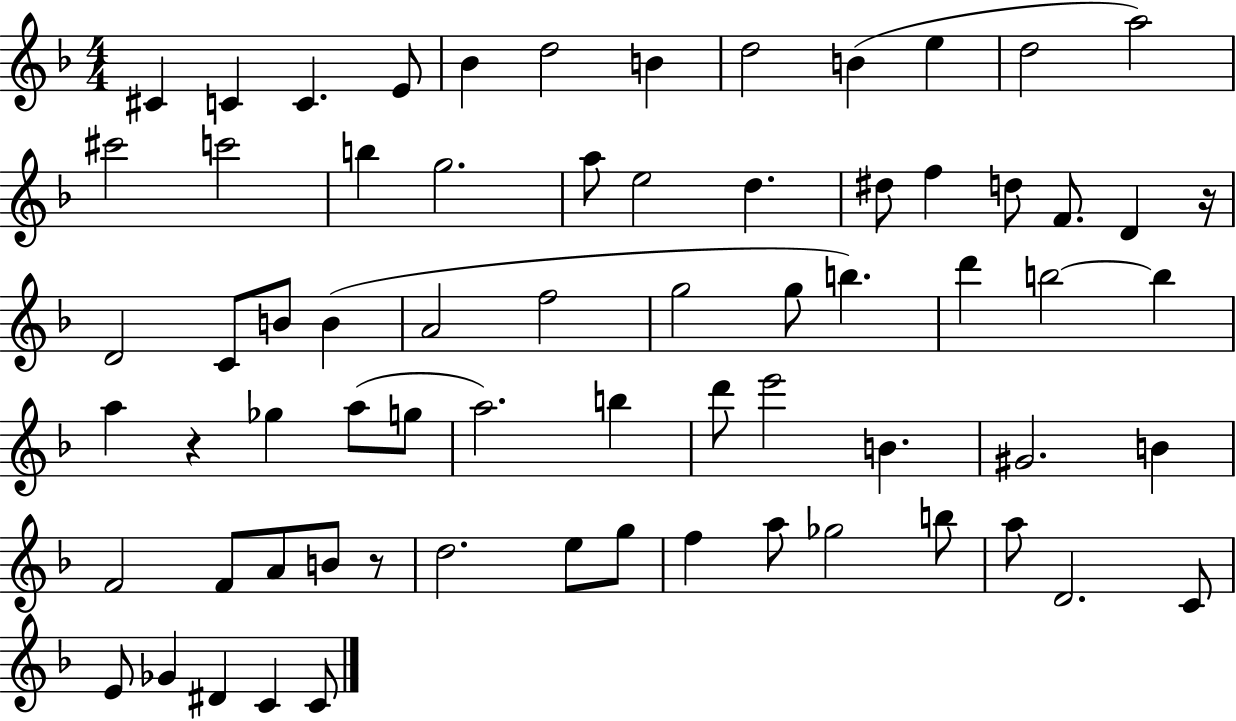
C#4/q C4/q C4/q. E4/e Bb4/q D5/h B4/q D5/h B4/q E5/q D5/h A5/h C#6/h C6/h B5/q G5/h. A5/e E5/h D5/q. D#5/e F5/q D5/e F4/e. D4/q R/s D4/h C4/e B4/e B4/q A4/h F5/h G5/h G5/e B5/q. D6/q B5/h B5/q A5/q R/q Gb5/q A5/e G5/e A5/h. B5/q D6/e E6/h B4/q. G#4/h. B4/q F4/h F4/e A4/e B4/e R/e D5/h. E5/e G5/e F5/q A5/e Gb5/h B5/e A5/e D4/h. C4/e E4/e Gb4/q D#4/q C4/q C4/e